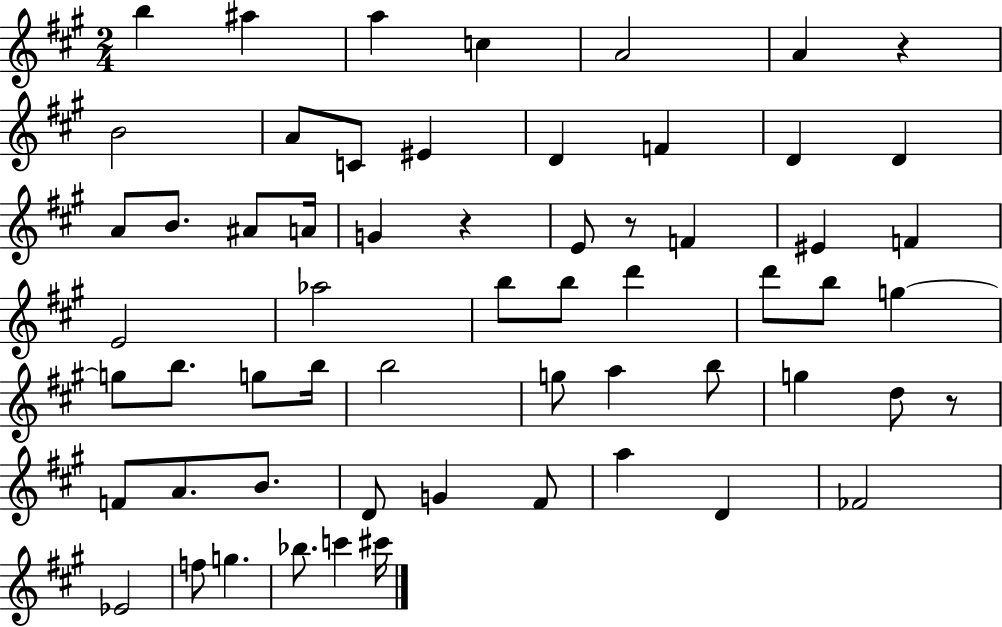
B5/q A#5/q A5/q C5/q A4/h A4/q R/q B4/h A4/e C4/e E#4/q D4/q F4/q D4/q D4/q A4/e B4/e. A#4/e A4/s G4/q R/q E4/e R/e F4/q E#4/q F4/q E4/h Ab5/h B5/e B5/e D6/q D6/e B5/e G5/q G5/e B5/e. G5/e B5/s B5/h G5/e A5/q B5/e G5/q D5/e R/e F4/e A4/e. B4/e. D4/e G4/q F#4/e A5/q D4/q Fb4/h Eb4/h F5/e G5/q. Bb5/e. C6/q C#6/s